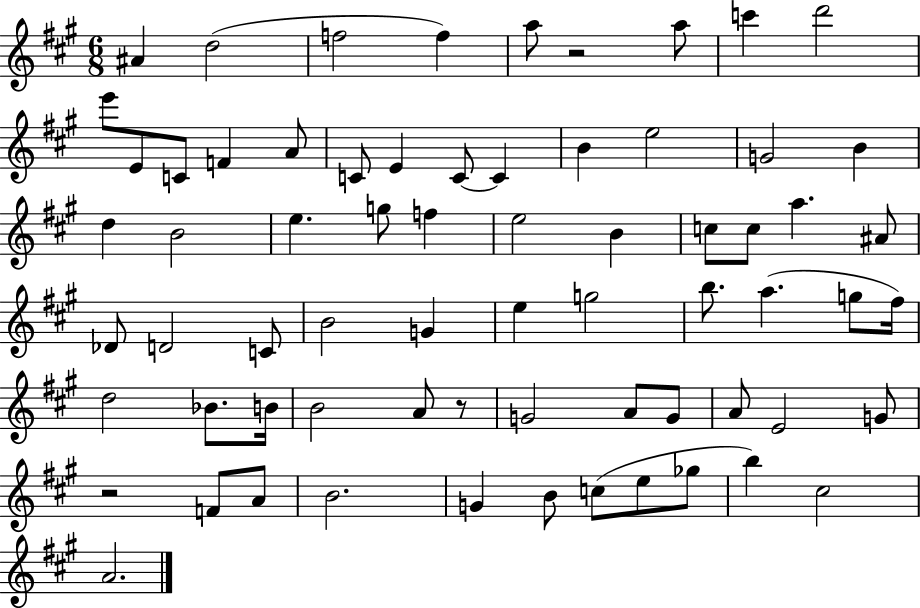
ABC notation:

X:1
T:
M:6/8
L:1/8
K:A
^A2 (d4 | =f4 =f2) | a z4 a | =c'2 d'4 |
e' E =C =F2 A | =C E2 =C- =C2 | B2 e4 | =G4 B2 |
d2 B4 | e3 =g =f2 | e4 B2 | =c =c a3 ^A |
_D =D4 =C | B4 =G2 | e2 =g4 | b3/2 (a3 =g f/2) |
d4 _B3/2 =B/2 | B4 A z | =G4 A =G | A E4 =G |
z4 =F A | B6 | =G2 B (=c e _g | b2) c4 |
A6 |]